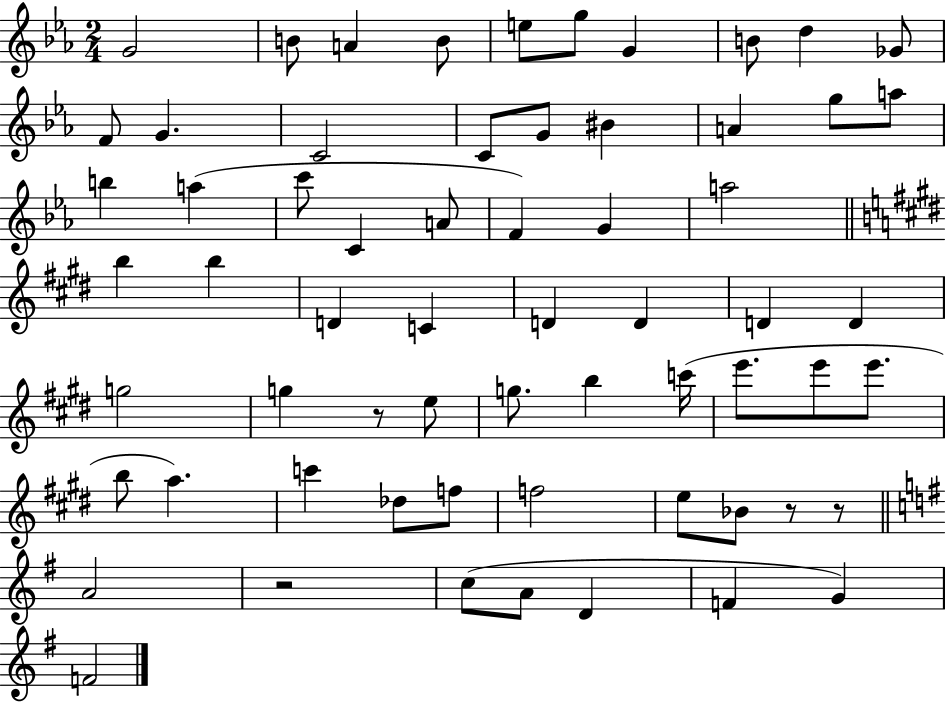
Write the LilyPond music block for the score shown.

{
  \clef treble
  \numericTimeSignature
  \time 2/4
  \key ees \major
  g'2 | b'8 a'4 b'8 | e''8 g''8 g'4 | b'8 d''4 ges'8 | \break f'8 g'4. | c'2 | c'8 g'8 bis'4 | a'4 g''8 a''8 | \break b''4 a''4( | c'''8 c'4 a'8 | f'4) g'4 | a''2 | \break \bar "||" \break \key e \major b''4 b''4 | d'4 c'4 | d'4 d'4 | d'4 d'4 | \break g''2 | g''4 r8 e''8 | g''8. b''4 c'''16( | e'''8. e'''8 e'''8. | \break b''8 a''4.) | c'''4 des''8 f''8 | f''2 | e''8 bes'8 r8 r8 | \break \bar "||" \break \key e \minor a'2 | r2 | c''8( a'8 d'4 | f'4 g'4) | \break f'2 | \bar "|."
}